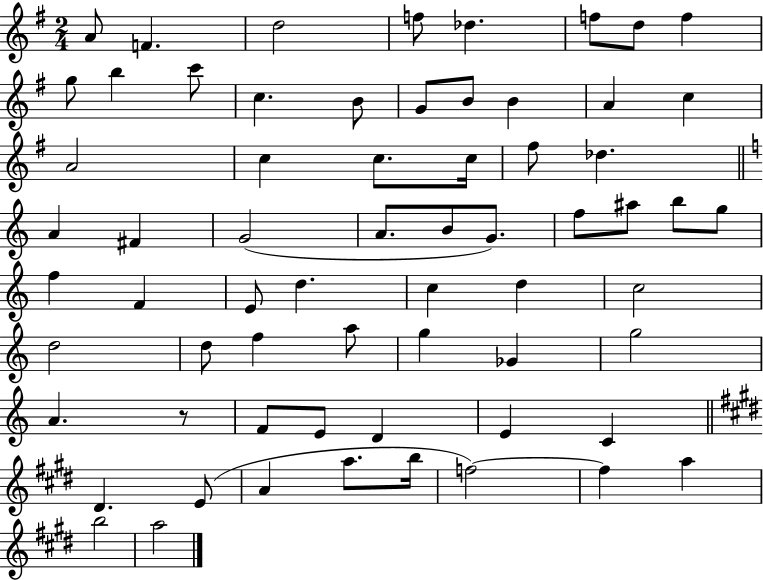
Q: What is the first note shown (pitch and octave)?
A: A4